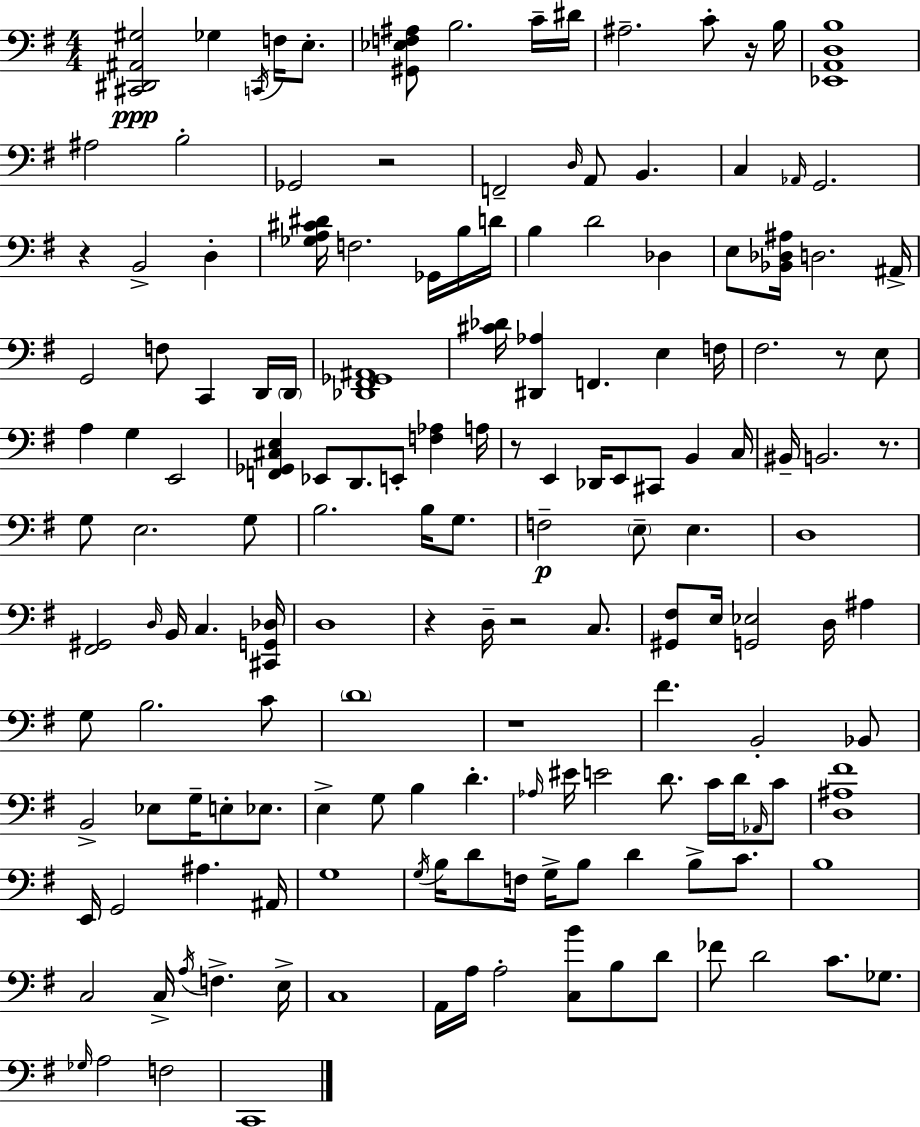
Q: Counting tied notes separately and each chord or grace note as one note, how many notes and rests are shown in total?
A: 159